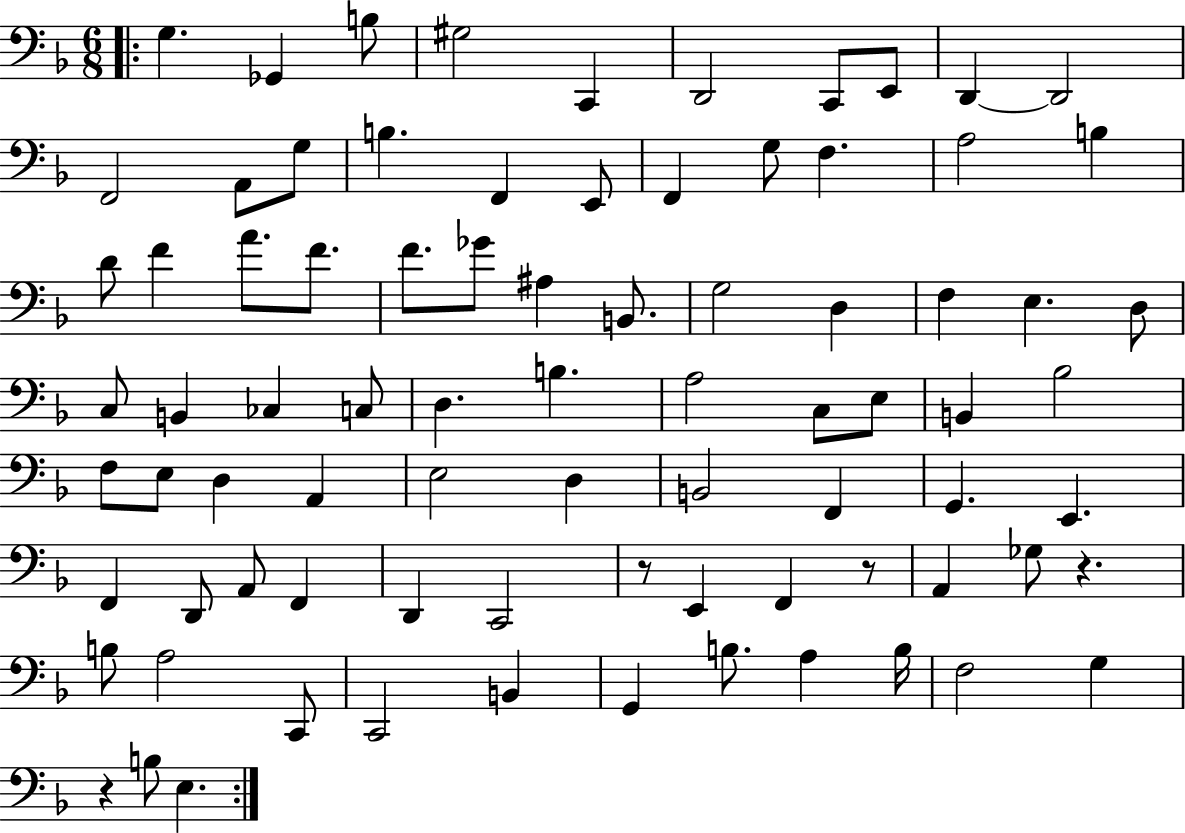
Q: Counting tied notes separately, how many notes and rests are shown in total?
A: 82